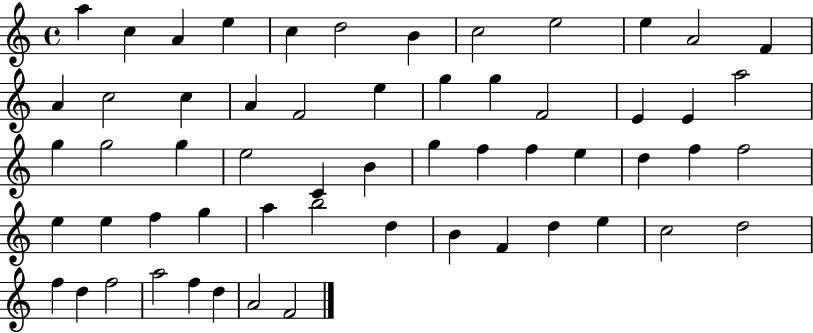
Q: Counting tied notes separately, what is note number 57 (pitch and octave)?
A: A4